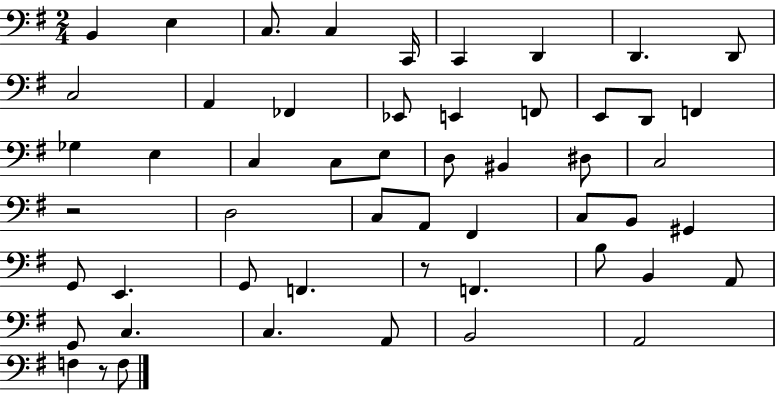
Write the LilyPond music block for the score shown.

{
  \clef bass
  \numericTimeSignature
  \time 2/4
  \key g \major
  b,4 e4 | c8. c4 c,16 | c,4 d,4 | d,4. d,8 | \break c2 | a,4 fes,4 | ees,8 e,4 f,8 | e,8 d,8 f,4 | \break ges4 e4 | c4 c8 e8 | d8 bis,4 dis8 | c2 | \break r2 | d2 | c8 a,8 fis,4 | c8 b,8 gis,4 | \break g,8 e,4. | g,8 f,4. | r8 f,4. | b8 b,4 a,8 | \break g,8 c4. | c4. a,8 | b,2 | a,2 | \break f4 r8 f8 | \bar "|."
}